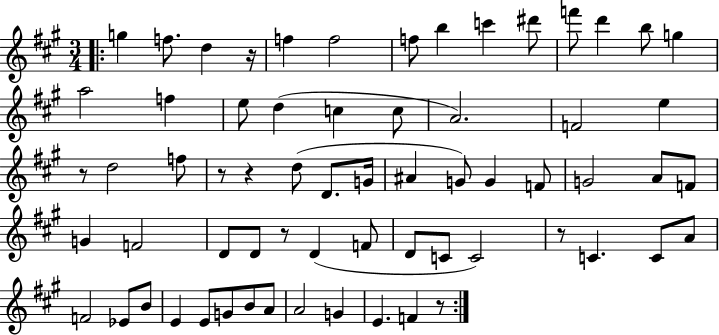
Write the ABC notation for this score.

X:1
T:
M:3/4
L:1/8
K:A
|: =g2 =f3/2 d2 z/2 | =f2 =f4 | =f b2 =c'2 ^d' | =f' d'2 b =g2 |
a4 =f2 | e (d2 =c2 =c | A6) | =F4 e2 |
z d4 =f | z z2 (d D3/2 =G/2 | ^A2 =G) =G2 =F | =G4 A =F |
=G2 =F4 | D D z (D2 =F | D =C =C4) | z =C3 =C A |
=F4 _E B | E2 E =G B A | A4 =G2 | E3 =F2 z :|